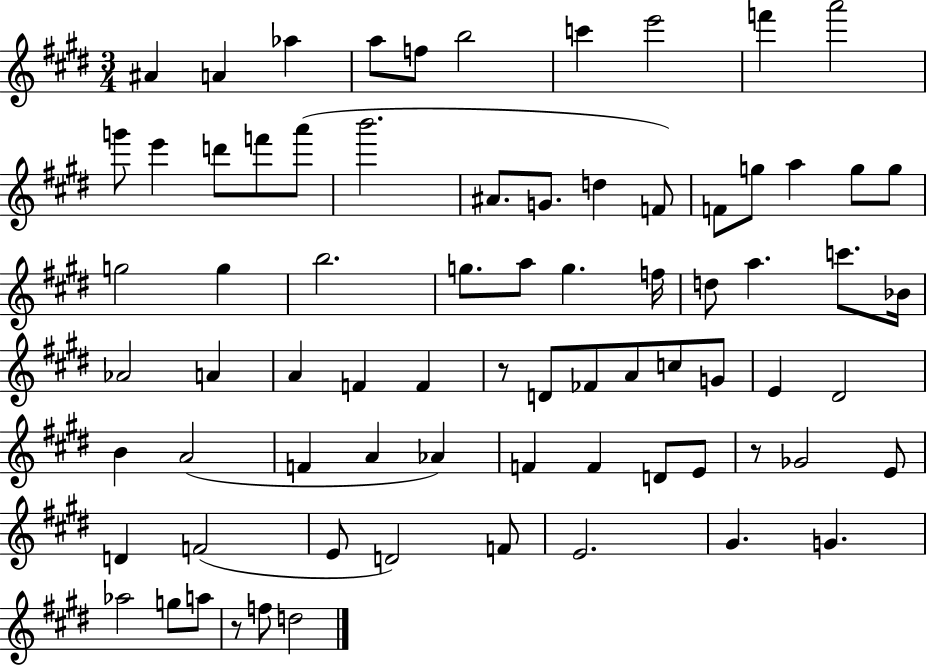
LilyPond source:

{
  \clef treble
  \numericTimeSignature
  \time 3/4
  \key e \major
  ais'4 a'4 aes''4 | a''8 f''8 b''2 | c'''4 e'''2 | f'''4 a'''2 | \break g'''8 e'''4 d'''8 f'''8 a'''8( | b'''2. | ais'8. g'8. d''4 f'8) | f'8 g''8 a''4 g''8 g''8 | \break g''2 g''4 | b''2. | g''8. a''8 g''4. f''16 | d''8 a''4. c'''8. bes'16 | \break aes'2 a'4 | a'4 f'4 f'4 | r8 d'8 fes'8 a'8 c''8 g'8 | e'4 dis'2 | \break b'4 a'2( | f'4 a'4 aes'4) | f'4 f'4 d'8 e'8 | r8 ges'2 e'8 | \break d'4 f'2( | e'8 d'2) f'8 | e'2. | gis'4. g'4. | \break aes''2 g''8 a''8 | r8 f''8 d''2 | \bar "|."
}